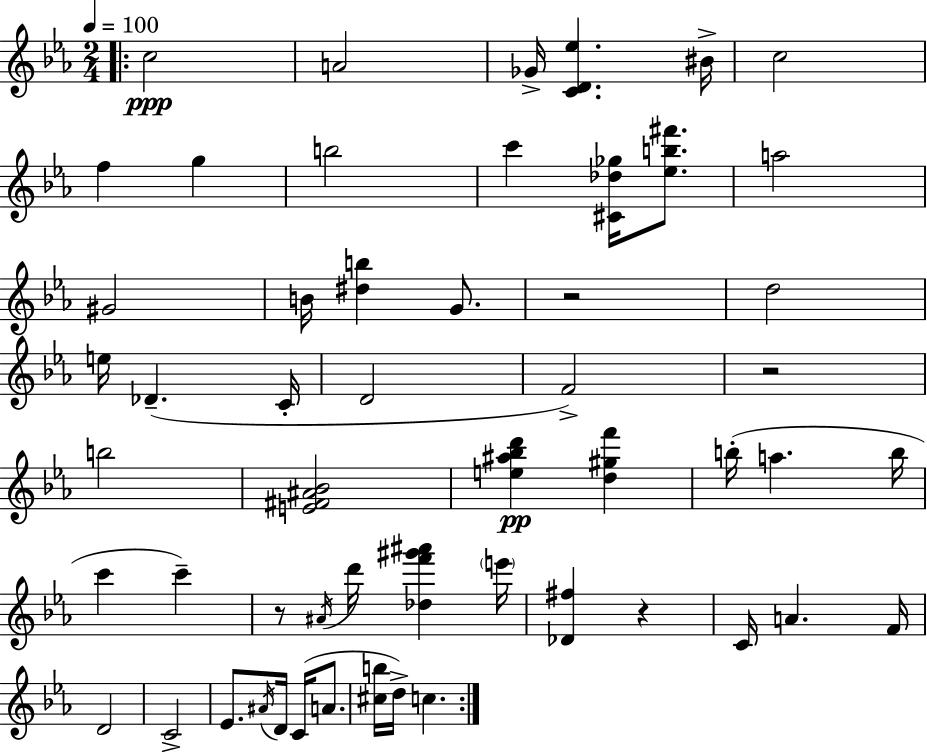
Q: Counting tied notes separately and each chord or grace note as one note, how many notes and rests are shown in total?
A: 54